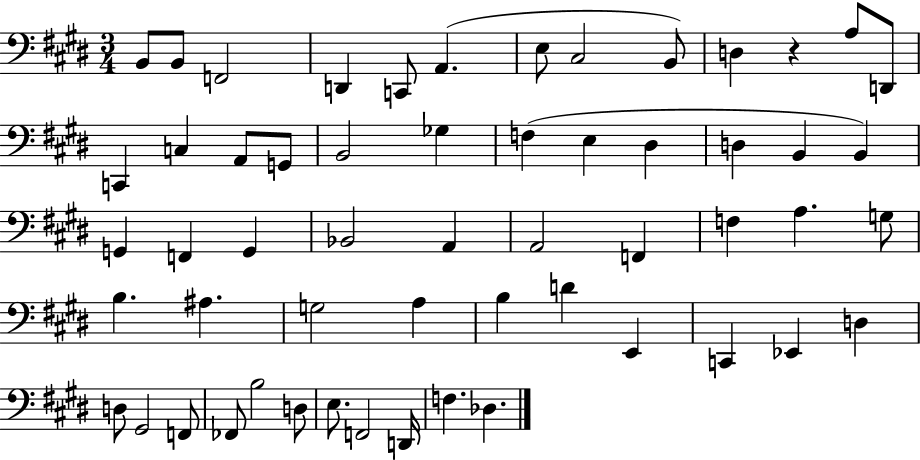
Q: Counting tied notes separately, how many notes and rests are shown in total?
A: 56